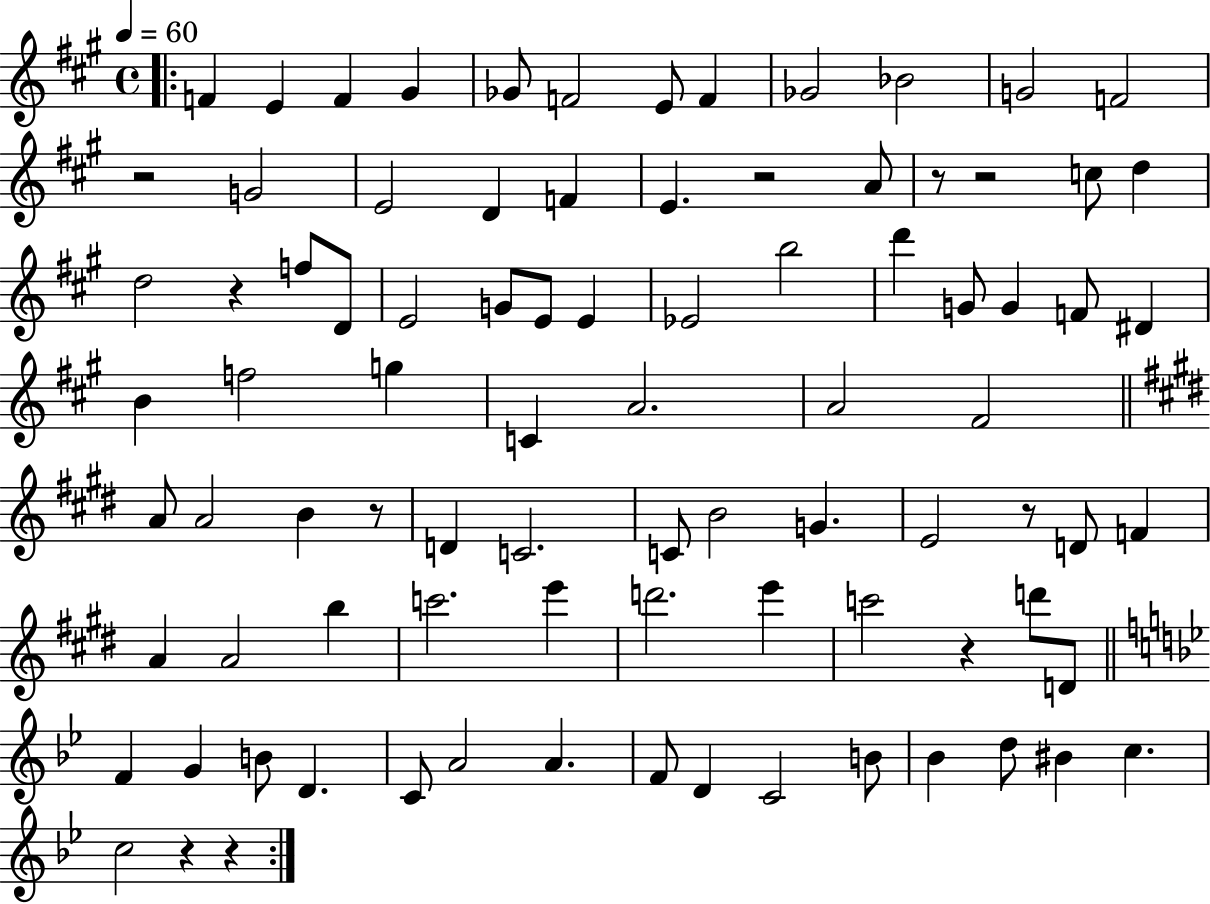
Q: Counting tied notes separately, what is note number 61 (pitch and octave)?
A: D6